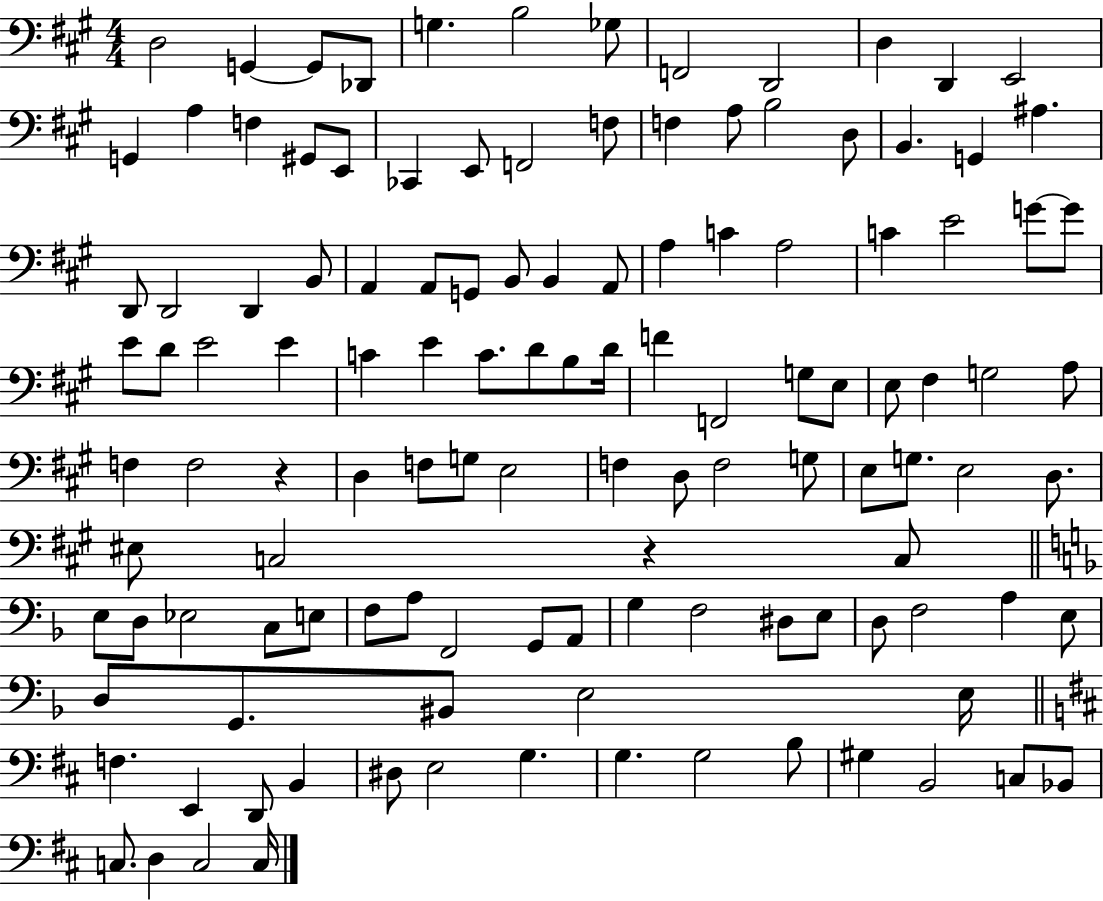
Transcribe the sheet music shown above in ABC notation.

X:1
T:
M:4/4
L:1/8
K:A clef=bass
D,4 =G,,2- =G,, _D,, | =G,3 B,4 _G, | =F,,4 D,,4 | D,2 D,,2 E,,4 |
=G,,2 A,2 =F,2 ^G,, E,, | _C,,2 E,, =F,,4 =F, | =F,2 A, B,4 D, | B,,3 =G,,2 ^A,3 |
D,, D,,4 D,,2 B,, | A,,2 A,, =G,, B,, B,,2 A,, | A,2 =C2 A,4 | =C2 E4 =G- =G |
E D E4 E2 | =C2 E2 =C3/2 D B, D/2 | =F2 =F,,4 =G, E, | E, F,2 =G,4 A, |
=F,2 =F,4 z2 | D,2 =F, =G, E,4 | =F,2 D, =F,4 =G, | E, =G,3/2 E,4 D,3/2 |
^E, =C,4 z2 =C, ||
K:F clef=bass
E, D, _E,4 C, =E, | F, A, F,,4 G,, A,, | G,2 F,4 ^D, E, | D, F,4 A,2 E, |
D, G,,3/2 ^B,, E,4 E,/2 ||
K:D clef=bass
=F,3 E,,2 D,, B,,2 | ^D, E,4 G,3 | G,3 G,4 B, | ^G,2 B,,4 =C, _B,, |
=C,3/2 D,2 =C,4 =C,/2 |]